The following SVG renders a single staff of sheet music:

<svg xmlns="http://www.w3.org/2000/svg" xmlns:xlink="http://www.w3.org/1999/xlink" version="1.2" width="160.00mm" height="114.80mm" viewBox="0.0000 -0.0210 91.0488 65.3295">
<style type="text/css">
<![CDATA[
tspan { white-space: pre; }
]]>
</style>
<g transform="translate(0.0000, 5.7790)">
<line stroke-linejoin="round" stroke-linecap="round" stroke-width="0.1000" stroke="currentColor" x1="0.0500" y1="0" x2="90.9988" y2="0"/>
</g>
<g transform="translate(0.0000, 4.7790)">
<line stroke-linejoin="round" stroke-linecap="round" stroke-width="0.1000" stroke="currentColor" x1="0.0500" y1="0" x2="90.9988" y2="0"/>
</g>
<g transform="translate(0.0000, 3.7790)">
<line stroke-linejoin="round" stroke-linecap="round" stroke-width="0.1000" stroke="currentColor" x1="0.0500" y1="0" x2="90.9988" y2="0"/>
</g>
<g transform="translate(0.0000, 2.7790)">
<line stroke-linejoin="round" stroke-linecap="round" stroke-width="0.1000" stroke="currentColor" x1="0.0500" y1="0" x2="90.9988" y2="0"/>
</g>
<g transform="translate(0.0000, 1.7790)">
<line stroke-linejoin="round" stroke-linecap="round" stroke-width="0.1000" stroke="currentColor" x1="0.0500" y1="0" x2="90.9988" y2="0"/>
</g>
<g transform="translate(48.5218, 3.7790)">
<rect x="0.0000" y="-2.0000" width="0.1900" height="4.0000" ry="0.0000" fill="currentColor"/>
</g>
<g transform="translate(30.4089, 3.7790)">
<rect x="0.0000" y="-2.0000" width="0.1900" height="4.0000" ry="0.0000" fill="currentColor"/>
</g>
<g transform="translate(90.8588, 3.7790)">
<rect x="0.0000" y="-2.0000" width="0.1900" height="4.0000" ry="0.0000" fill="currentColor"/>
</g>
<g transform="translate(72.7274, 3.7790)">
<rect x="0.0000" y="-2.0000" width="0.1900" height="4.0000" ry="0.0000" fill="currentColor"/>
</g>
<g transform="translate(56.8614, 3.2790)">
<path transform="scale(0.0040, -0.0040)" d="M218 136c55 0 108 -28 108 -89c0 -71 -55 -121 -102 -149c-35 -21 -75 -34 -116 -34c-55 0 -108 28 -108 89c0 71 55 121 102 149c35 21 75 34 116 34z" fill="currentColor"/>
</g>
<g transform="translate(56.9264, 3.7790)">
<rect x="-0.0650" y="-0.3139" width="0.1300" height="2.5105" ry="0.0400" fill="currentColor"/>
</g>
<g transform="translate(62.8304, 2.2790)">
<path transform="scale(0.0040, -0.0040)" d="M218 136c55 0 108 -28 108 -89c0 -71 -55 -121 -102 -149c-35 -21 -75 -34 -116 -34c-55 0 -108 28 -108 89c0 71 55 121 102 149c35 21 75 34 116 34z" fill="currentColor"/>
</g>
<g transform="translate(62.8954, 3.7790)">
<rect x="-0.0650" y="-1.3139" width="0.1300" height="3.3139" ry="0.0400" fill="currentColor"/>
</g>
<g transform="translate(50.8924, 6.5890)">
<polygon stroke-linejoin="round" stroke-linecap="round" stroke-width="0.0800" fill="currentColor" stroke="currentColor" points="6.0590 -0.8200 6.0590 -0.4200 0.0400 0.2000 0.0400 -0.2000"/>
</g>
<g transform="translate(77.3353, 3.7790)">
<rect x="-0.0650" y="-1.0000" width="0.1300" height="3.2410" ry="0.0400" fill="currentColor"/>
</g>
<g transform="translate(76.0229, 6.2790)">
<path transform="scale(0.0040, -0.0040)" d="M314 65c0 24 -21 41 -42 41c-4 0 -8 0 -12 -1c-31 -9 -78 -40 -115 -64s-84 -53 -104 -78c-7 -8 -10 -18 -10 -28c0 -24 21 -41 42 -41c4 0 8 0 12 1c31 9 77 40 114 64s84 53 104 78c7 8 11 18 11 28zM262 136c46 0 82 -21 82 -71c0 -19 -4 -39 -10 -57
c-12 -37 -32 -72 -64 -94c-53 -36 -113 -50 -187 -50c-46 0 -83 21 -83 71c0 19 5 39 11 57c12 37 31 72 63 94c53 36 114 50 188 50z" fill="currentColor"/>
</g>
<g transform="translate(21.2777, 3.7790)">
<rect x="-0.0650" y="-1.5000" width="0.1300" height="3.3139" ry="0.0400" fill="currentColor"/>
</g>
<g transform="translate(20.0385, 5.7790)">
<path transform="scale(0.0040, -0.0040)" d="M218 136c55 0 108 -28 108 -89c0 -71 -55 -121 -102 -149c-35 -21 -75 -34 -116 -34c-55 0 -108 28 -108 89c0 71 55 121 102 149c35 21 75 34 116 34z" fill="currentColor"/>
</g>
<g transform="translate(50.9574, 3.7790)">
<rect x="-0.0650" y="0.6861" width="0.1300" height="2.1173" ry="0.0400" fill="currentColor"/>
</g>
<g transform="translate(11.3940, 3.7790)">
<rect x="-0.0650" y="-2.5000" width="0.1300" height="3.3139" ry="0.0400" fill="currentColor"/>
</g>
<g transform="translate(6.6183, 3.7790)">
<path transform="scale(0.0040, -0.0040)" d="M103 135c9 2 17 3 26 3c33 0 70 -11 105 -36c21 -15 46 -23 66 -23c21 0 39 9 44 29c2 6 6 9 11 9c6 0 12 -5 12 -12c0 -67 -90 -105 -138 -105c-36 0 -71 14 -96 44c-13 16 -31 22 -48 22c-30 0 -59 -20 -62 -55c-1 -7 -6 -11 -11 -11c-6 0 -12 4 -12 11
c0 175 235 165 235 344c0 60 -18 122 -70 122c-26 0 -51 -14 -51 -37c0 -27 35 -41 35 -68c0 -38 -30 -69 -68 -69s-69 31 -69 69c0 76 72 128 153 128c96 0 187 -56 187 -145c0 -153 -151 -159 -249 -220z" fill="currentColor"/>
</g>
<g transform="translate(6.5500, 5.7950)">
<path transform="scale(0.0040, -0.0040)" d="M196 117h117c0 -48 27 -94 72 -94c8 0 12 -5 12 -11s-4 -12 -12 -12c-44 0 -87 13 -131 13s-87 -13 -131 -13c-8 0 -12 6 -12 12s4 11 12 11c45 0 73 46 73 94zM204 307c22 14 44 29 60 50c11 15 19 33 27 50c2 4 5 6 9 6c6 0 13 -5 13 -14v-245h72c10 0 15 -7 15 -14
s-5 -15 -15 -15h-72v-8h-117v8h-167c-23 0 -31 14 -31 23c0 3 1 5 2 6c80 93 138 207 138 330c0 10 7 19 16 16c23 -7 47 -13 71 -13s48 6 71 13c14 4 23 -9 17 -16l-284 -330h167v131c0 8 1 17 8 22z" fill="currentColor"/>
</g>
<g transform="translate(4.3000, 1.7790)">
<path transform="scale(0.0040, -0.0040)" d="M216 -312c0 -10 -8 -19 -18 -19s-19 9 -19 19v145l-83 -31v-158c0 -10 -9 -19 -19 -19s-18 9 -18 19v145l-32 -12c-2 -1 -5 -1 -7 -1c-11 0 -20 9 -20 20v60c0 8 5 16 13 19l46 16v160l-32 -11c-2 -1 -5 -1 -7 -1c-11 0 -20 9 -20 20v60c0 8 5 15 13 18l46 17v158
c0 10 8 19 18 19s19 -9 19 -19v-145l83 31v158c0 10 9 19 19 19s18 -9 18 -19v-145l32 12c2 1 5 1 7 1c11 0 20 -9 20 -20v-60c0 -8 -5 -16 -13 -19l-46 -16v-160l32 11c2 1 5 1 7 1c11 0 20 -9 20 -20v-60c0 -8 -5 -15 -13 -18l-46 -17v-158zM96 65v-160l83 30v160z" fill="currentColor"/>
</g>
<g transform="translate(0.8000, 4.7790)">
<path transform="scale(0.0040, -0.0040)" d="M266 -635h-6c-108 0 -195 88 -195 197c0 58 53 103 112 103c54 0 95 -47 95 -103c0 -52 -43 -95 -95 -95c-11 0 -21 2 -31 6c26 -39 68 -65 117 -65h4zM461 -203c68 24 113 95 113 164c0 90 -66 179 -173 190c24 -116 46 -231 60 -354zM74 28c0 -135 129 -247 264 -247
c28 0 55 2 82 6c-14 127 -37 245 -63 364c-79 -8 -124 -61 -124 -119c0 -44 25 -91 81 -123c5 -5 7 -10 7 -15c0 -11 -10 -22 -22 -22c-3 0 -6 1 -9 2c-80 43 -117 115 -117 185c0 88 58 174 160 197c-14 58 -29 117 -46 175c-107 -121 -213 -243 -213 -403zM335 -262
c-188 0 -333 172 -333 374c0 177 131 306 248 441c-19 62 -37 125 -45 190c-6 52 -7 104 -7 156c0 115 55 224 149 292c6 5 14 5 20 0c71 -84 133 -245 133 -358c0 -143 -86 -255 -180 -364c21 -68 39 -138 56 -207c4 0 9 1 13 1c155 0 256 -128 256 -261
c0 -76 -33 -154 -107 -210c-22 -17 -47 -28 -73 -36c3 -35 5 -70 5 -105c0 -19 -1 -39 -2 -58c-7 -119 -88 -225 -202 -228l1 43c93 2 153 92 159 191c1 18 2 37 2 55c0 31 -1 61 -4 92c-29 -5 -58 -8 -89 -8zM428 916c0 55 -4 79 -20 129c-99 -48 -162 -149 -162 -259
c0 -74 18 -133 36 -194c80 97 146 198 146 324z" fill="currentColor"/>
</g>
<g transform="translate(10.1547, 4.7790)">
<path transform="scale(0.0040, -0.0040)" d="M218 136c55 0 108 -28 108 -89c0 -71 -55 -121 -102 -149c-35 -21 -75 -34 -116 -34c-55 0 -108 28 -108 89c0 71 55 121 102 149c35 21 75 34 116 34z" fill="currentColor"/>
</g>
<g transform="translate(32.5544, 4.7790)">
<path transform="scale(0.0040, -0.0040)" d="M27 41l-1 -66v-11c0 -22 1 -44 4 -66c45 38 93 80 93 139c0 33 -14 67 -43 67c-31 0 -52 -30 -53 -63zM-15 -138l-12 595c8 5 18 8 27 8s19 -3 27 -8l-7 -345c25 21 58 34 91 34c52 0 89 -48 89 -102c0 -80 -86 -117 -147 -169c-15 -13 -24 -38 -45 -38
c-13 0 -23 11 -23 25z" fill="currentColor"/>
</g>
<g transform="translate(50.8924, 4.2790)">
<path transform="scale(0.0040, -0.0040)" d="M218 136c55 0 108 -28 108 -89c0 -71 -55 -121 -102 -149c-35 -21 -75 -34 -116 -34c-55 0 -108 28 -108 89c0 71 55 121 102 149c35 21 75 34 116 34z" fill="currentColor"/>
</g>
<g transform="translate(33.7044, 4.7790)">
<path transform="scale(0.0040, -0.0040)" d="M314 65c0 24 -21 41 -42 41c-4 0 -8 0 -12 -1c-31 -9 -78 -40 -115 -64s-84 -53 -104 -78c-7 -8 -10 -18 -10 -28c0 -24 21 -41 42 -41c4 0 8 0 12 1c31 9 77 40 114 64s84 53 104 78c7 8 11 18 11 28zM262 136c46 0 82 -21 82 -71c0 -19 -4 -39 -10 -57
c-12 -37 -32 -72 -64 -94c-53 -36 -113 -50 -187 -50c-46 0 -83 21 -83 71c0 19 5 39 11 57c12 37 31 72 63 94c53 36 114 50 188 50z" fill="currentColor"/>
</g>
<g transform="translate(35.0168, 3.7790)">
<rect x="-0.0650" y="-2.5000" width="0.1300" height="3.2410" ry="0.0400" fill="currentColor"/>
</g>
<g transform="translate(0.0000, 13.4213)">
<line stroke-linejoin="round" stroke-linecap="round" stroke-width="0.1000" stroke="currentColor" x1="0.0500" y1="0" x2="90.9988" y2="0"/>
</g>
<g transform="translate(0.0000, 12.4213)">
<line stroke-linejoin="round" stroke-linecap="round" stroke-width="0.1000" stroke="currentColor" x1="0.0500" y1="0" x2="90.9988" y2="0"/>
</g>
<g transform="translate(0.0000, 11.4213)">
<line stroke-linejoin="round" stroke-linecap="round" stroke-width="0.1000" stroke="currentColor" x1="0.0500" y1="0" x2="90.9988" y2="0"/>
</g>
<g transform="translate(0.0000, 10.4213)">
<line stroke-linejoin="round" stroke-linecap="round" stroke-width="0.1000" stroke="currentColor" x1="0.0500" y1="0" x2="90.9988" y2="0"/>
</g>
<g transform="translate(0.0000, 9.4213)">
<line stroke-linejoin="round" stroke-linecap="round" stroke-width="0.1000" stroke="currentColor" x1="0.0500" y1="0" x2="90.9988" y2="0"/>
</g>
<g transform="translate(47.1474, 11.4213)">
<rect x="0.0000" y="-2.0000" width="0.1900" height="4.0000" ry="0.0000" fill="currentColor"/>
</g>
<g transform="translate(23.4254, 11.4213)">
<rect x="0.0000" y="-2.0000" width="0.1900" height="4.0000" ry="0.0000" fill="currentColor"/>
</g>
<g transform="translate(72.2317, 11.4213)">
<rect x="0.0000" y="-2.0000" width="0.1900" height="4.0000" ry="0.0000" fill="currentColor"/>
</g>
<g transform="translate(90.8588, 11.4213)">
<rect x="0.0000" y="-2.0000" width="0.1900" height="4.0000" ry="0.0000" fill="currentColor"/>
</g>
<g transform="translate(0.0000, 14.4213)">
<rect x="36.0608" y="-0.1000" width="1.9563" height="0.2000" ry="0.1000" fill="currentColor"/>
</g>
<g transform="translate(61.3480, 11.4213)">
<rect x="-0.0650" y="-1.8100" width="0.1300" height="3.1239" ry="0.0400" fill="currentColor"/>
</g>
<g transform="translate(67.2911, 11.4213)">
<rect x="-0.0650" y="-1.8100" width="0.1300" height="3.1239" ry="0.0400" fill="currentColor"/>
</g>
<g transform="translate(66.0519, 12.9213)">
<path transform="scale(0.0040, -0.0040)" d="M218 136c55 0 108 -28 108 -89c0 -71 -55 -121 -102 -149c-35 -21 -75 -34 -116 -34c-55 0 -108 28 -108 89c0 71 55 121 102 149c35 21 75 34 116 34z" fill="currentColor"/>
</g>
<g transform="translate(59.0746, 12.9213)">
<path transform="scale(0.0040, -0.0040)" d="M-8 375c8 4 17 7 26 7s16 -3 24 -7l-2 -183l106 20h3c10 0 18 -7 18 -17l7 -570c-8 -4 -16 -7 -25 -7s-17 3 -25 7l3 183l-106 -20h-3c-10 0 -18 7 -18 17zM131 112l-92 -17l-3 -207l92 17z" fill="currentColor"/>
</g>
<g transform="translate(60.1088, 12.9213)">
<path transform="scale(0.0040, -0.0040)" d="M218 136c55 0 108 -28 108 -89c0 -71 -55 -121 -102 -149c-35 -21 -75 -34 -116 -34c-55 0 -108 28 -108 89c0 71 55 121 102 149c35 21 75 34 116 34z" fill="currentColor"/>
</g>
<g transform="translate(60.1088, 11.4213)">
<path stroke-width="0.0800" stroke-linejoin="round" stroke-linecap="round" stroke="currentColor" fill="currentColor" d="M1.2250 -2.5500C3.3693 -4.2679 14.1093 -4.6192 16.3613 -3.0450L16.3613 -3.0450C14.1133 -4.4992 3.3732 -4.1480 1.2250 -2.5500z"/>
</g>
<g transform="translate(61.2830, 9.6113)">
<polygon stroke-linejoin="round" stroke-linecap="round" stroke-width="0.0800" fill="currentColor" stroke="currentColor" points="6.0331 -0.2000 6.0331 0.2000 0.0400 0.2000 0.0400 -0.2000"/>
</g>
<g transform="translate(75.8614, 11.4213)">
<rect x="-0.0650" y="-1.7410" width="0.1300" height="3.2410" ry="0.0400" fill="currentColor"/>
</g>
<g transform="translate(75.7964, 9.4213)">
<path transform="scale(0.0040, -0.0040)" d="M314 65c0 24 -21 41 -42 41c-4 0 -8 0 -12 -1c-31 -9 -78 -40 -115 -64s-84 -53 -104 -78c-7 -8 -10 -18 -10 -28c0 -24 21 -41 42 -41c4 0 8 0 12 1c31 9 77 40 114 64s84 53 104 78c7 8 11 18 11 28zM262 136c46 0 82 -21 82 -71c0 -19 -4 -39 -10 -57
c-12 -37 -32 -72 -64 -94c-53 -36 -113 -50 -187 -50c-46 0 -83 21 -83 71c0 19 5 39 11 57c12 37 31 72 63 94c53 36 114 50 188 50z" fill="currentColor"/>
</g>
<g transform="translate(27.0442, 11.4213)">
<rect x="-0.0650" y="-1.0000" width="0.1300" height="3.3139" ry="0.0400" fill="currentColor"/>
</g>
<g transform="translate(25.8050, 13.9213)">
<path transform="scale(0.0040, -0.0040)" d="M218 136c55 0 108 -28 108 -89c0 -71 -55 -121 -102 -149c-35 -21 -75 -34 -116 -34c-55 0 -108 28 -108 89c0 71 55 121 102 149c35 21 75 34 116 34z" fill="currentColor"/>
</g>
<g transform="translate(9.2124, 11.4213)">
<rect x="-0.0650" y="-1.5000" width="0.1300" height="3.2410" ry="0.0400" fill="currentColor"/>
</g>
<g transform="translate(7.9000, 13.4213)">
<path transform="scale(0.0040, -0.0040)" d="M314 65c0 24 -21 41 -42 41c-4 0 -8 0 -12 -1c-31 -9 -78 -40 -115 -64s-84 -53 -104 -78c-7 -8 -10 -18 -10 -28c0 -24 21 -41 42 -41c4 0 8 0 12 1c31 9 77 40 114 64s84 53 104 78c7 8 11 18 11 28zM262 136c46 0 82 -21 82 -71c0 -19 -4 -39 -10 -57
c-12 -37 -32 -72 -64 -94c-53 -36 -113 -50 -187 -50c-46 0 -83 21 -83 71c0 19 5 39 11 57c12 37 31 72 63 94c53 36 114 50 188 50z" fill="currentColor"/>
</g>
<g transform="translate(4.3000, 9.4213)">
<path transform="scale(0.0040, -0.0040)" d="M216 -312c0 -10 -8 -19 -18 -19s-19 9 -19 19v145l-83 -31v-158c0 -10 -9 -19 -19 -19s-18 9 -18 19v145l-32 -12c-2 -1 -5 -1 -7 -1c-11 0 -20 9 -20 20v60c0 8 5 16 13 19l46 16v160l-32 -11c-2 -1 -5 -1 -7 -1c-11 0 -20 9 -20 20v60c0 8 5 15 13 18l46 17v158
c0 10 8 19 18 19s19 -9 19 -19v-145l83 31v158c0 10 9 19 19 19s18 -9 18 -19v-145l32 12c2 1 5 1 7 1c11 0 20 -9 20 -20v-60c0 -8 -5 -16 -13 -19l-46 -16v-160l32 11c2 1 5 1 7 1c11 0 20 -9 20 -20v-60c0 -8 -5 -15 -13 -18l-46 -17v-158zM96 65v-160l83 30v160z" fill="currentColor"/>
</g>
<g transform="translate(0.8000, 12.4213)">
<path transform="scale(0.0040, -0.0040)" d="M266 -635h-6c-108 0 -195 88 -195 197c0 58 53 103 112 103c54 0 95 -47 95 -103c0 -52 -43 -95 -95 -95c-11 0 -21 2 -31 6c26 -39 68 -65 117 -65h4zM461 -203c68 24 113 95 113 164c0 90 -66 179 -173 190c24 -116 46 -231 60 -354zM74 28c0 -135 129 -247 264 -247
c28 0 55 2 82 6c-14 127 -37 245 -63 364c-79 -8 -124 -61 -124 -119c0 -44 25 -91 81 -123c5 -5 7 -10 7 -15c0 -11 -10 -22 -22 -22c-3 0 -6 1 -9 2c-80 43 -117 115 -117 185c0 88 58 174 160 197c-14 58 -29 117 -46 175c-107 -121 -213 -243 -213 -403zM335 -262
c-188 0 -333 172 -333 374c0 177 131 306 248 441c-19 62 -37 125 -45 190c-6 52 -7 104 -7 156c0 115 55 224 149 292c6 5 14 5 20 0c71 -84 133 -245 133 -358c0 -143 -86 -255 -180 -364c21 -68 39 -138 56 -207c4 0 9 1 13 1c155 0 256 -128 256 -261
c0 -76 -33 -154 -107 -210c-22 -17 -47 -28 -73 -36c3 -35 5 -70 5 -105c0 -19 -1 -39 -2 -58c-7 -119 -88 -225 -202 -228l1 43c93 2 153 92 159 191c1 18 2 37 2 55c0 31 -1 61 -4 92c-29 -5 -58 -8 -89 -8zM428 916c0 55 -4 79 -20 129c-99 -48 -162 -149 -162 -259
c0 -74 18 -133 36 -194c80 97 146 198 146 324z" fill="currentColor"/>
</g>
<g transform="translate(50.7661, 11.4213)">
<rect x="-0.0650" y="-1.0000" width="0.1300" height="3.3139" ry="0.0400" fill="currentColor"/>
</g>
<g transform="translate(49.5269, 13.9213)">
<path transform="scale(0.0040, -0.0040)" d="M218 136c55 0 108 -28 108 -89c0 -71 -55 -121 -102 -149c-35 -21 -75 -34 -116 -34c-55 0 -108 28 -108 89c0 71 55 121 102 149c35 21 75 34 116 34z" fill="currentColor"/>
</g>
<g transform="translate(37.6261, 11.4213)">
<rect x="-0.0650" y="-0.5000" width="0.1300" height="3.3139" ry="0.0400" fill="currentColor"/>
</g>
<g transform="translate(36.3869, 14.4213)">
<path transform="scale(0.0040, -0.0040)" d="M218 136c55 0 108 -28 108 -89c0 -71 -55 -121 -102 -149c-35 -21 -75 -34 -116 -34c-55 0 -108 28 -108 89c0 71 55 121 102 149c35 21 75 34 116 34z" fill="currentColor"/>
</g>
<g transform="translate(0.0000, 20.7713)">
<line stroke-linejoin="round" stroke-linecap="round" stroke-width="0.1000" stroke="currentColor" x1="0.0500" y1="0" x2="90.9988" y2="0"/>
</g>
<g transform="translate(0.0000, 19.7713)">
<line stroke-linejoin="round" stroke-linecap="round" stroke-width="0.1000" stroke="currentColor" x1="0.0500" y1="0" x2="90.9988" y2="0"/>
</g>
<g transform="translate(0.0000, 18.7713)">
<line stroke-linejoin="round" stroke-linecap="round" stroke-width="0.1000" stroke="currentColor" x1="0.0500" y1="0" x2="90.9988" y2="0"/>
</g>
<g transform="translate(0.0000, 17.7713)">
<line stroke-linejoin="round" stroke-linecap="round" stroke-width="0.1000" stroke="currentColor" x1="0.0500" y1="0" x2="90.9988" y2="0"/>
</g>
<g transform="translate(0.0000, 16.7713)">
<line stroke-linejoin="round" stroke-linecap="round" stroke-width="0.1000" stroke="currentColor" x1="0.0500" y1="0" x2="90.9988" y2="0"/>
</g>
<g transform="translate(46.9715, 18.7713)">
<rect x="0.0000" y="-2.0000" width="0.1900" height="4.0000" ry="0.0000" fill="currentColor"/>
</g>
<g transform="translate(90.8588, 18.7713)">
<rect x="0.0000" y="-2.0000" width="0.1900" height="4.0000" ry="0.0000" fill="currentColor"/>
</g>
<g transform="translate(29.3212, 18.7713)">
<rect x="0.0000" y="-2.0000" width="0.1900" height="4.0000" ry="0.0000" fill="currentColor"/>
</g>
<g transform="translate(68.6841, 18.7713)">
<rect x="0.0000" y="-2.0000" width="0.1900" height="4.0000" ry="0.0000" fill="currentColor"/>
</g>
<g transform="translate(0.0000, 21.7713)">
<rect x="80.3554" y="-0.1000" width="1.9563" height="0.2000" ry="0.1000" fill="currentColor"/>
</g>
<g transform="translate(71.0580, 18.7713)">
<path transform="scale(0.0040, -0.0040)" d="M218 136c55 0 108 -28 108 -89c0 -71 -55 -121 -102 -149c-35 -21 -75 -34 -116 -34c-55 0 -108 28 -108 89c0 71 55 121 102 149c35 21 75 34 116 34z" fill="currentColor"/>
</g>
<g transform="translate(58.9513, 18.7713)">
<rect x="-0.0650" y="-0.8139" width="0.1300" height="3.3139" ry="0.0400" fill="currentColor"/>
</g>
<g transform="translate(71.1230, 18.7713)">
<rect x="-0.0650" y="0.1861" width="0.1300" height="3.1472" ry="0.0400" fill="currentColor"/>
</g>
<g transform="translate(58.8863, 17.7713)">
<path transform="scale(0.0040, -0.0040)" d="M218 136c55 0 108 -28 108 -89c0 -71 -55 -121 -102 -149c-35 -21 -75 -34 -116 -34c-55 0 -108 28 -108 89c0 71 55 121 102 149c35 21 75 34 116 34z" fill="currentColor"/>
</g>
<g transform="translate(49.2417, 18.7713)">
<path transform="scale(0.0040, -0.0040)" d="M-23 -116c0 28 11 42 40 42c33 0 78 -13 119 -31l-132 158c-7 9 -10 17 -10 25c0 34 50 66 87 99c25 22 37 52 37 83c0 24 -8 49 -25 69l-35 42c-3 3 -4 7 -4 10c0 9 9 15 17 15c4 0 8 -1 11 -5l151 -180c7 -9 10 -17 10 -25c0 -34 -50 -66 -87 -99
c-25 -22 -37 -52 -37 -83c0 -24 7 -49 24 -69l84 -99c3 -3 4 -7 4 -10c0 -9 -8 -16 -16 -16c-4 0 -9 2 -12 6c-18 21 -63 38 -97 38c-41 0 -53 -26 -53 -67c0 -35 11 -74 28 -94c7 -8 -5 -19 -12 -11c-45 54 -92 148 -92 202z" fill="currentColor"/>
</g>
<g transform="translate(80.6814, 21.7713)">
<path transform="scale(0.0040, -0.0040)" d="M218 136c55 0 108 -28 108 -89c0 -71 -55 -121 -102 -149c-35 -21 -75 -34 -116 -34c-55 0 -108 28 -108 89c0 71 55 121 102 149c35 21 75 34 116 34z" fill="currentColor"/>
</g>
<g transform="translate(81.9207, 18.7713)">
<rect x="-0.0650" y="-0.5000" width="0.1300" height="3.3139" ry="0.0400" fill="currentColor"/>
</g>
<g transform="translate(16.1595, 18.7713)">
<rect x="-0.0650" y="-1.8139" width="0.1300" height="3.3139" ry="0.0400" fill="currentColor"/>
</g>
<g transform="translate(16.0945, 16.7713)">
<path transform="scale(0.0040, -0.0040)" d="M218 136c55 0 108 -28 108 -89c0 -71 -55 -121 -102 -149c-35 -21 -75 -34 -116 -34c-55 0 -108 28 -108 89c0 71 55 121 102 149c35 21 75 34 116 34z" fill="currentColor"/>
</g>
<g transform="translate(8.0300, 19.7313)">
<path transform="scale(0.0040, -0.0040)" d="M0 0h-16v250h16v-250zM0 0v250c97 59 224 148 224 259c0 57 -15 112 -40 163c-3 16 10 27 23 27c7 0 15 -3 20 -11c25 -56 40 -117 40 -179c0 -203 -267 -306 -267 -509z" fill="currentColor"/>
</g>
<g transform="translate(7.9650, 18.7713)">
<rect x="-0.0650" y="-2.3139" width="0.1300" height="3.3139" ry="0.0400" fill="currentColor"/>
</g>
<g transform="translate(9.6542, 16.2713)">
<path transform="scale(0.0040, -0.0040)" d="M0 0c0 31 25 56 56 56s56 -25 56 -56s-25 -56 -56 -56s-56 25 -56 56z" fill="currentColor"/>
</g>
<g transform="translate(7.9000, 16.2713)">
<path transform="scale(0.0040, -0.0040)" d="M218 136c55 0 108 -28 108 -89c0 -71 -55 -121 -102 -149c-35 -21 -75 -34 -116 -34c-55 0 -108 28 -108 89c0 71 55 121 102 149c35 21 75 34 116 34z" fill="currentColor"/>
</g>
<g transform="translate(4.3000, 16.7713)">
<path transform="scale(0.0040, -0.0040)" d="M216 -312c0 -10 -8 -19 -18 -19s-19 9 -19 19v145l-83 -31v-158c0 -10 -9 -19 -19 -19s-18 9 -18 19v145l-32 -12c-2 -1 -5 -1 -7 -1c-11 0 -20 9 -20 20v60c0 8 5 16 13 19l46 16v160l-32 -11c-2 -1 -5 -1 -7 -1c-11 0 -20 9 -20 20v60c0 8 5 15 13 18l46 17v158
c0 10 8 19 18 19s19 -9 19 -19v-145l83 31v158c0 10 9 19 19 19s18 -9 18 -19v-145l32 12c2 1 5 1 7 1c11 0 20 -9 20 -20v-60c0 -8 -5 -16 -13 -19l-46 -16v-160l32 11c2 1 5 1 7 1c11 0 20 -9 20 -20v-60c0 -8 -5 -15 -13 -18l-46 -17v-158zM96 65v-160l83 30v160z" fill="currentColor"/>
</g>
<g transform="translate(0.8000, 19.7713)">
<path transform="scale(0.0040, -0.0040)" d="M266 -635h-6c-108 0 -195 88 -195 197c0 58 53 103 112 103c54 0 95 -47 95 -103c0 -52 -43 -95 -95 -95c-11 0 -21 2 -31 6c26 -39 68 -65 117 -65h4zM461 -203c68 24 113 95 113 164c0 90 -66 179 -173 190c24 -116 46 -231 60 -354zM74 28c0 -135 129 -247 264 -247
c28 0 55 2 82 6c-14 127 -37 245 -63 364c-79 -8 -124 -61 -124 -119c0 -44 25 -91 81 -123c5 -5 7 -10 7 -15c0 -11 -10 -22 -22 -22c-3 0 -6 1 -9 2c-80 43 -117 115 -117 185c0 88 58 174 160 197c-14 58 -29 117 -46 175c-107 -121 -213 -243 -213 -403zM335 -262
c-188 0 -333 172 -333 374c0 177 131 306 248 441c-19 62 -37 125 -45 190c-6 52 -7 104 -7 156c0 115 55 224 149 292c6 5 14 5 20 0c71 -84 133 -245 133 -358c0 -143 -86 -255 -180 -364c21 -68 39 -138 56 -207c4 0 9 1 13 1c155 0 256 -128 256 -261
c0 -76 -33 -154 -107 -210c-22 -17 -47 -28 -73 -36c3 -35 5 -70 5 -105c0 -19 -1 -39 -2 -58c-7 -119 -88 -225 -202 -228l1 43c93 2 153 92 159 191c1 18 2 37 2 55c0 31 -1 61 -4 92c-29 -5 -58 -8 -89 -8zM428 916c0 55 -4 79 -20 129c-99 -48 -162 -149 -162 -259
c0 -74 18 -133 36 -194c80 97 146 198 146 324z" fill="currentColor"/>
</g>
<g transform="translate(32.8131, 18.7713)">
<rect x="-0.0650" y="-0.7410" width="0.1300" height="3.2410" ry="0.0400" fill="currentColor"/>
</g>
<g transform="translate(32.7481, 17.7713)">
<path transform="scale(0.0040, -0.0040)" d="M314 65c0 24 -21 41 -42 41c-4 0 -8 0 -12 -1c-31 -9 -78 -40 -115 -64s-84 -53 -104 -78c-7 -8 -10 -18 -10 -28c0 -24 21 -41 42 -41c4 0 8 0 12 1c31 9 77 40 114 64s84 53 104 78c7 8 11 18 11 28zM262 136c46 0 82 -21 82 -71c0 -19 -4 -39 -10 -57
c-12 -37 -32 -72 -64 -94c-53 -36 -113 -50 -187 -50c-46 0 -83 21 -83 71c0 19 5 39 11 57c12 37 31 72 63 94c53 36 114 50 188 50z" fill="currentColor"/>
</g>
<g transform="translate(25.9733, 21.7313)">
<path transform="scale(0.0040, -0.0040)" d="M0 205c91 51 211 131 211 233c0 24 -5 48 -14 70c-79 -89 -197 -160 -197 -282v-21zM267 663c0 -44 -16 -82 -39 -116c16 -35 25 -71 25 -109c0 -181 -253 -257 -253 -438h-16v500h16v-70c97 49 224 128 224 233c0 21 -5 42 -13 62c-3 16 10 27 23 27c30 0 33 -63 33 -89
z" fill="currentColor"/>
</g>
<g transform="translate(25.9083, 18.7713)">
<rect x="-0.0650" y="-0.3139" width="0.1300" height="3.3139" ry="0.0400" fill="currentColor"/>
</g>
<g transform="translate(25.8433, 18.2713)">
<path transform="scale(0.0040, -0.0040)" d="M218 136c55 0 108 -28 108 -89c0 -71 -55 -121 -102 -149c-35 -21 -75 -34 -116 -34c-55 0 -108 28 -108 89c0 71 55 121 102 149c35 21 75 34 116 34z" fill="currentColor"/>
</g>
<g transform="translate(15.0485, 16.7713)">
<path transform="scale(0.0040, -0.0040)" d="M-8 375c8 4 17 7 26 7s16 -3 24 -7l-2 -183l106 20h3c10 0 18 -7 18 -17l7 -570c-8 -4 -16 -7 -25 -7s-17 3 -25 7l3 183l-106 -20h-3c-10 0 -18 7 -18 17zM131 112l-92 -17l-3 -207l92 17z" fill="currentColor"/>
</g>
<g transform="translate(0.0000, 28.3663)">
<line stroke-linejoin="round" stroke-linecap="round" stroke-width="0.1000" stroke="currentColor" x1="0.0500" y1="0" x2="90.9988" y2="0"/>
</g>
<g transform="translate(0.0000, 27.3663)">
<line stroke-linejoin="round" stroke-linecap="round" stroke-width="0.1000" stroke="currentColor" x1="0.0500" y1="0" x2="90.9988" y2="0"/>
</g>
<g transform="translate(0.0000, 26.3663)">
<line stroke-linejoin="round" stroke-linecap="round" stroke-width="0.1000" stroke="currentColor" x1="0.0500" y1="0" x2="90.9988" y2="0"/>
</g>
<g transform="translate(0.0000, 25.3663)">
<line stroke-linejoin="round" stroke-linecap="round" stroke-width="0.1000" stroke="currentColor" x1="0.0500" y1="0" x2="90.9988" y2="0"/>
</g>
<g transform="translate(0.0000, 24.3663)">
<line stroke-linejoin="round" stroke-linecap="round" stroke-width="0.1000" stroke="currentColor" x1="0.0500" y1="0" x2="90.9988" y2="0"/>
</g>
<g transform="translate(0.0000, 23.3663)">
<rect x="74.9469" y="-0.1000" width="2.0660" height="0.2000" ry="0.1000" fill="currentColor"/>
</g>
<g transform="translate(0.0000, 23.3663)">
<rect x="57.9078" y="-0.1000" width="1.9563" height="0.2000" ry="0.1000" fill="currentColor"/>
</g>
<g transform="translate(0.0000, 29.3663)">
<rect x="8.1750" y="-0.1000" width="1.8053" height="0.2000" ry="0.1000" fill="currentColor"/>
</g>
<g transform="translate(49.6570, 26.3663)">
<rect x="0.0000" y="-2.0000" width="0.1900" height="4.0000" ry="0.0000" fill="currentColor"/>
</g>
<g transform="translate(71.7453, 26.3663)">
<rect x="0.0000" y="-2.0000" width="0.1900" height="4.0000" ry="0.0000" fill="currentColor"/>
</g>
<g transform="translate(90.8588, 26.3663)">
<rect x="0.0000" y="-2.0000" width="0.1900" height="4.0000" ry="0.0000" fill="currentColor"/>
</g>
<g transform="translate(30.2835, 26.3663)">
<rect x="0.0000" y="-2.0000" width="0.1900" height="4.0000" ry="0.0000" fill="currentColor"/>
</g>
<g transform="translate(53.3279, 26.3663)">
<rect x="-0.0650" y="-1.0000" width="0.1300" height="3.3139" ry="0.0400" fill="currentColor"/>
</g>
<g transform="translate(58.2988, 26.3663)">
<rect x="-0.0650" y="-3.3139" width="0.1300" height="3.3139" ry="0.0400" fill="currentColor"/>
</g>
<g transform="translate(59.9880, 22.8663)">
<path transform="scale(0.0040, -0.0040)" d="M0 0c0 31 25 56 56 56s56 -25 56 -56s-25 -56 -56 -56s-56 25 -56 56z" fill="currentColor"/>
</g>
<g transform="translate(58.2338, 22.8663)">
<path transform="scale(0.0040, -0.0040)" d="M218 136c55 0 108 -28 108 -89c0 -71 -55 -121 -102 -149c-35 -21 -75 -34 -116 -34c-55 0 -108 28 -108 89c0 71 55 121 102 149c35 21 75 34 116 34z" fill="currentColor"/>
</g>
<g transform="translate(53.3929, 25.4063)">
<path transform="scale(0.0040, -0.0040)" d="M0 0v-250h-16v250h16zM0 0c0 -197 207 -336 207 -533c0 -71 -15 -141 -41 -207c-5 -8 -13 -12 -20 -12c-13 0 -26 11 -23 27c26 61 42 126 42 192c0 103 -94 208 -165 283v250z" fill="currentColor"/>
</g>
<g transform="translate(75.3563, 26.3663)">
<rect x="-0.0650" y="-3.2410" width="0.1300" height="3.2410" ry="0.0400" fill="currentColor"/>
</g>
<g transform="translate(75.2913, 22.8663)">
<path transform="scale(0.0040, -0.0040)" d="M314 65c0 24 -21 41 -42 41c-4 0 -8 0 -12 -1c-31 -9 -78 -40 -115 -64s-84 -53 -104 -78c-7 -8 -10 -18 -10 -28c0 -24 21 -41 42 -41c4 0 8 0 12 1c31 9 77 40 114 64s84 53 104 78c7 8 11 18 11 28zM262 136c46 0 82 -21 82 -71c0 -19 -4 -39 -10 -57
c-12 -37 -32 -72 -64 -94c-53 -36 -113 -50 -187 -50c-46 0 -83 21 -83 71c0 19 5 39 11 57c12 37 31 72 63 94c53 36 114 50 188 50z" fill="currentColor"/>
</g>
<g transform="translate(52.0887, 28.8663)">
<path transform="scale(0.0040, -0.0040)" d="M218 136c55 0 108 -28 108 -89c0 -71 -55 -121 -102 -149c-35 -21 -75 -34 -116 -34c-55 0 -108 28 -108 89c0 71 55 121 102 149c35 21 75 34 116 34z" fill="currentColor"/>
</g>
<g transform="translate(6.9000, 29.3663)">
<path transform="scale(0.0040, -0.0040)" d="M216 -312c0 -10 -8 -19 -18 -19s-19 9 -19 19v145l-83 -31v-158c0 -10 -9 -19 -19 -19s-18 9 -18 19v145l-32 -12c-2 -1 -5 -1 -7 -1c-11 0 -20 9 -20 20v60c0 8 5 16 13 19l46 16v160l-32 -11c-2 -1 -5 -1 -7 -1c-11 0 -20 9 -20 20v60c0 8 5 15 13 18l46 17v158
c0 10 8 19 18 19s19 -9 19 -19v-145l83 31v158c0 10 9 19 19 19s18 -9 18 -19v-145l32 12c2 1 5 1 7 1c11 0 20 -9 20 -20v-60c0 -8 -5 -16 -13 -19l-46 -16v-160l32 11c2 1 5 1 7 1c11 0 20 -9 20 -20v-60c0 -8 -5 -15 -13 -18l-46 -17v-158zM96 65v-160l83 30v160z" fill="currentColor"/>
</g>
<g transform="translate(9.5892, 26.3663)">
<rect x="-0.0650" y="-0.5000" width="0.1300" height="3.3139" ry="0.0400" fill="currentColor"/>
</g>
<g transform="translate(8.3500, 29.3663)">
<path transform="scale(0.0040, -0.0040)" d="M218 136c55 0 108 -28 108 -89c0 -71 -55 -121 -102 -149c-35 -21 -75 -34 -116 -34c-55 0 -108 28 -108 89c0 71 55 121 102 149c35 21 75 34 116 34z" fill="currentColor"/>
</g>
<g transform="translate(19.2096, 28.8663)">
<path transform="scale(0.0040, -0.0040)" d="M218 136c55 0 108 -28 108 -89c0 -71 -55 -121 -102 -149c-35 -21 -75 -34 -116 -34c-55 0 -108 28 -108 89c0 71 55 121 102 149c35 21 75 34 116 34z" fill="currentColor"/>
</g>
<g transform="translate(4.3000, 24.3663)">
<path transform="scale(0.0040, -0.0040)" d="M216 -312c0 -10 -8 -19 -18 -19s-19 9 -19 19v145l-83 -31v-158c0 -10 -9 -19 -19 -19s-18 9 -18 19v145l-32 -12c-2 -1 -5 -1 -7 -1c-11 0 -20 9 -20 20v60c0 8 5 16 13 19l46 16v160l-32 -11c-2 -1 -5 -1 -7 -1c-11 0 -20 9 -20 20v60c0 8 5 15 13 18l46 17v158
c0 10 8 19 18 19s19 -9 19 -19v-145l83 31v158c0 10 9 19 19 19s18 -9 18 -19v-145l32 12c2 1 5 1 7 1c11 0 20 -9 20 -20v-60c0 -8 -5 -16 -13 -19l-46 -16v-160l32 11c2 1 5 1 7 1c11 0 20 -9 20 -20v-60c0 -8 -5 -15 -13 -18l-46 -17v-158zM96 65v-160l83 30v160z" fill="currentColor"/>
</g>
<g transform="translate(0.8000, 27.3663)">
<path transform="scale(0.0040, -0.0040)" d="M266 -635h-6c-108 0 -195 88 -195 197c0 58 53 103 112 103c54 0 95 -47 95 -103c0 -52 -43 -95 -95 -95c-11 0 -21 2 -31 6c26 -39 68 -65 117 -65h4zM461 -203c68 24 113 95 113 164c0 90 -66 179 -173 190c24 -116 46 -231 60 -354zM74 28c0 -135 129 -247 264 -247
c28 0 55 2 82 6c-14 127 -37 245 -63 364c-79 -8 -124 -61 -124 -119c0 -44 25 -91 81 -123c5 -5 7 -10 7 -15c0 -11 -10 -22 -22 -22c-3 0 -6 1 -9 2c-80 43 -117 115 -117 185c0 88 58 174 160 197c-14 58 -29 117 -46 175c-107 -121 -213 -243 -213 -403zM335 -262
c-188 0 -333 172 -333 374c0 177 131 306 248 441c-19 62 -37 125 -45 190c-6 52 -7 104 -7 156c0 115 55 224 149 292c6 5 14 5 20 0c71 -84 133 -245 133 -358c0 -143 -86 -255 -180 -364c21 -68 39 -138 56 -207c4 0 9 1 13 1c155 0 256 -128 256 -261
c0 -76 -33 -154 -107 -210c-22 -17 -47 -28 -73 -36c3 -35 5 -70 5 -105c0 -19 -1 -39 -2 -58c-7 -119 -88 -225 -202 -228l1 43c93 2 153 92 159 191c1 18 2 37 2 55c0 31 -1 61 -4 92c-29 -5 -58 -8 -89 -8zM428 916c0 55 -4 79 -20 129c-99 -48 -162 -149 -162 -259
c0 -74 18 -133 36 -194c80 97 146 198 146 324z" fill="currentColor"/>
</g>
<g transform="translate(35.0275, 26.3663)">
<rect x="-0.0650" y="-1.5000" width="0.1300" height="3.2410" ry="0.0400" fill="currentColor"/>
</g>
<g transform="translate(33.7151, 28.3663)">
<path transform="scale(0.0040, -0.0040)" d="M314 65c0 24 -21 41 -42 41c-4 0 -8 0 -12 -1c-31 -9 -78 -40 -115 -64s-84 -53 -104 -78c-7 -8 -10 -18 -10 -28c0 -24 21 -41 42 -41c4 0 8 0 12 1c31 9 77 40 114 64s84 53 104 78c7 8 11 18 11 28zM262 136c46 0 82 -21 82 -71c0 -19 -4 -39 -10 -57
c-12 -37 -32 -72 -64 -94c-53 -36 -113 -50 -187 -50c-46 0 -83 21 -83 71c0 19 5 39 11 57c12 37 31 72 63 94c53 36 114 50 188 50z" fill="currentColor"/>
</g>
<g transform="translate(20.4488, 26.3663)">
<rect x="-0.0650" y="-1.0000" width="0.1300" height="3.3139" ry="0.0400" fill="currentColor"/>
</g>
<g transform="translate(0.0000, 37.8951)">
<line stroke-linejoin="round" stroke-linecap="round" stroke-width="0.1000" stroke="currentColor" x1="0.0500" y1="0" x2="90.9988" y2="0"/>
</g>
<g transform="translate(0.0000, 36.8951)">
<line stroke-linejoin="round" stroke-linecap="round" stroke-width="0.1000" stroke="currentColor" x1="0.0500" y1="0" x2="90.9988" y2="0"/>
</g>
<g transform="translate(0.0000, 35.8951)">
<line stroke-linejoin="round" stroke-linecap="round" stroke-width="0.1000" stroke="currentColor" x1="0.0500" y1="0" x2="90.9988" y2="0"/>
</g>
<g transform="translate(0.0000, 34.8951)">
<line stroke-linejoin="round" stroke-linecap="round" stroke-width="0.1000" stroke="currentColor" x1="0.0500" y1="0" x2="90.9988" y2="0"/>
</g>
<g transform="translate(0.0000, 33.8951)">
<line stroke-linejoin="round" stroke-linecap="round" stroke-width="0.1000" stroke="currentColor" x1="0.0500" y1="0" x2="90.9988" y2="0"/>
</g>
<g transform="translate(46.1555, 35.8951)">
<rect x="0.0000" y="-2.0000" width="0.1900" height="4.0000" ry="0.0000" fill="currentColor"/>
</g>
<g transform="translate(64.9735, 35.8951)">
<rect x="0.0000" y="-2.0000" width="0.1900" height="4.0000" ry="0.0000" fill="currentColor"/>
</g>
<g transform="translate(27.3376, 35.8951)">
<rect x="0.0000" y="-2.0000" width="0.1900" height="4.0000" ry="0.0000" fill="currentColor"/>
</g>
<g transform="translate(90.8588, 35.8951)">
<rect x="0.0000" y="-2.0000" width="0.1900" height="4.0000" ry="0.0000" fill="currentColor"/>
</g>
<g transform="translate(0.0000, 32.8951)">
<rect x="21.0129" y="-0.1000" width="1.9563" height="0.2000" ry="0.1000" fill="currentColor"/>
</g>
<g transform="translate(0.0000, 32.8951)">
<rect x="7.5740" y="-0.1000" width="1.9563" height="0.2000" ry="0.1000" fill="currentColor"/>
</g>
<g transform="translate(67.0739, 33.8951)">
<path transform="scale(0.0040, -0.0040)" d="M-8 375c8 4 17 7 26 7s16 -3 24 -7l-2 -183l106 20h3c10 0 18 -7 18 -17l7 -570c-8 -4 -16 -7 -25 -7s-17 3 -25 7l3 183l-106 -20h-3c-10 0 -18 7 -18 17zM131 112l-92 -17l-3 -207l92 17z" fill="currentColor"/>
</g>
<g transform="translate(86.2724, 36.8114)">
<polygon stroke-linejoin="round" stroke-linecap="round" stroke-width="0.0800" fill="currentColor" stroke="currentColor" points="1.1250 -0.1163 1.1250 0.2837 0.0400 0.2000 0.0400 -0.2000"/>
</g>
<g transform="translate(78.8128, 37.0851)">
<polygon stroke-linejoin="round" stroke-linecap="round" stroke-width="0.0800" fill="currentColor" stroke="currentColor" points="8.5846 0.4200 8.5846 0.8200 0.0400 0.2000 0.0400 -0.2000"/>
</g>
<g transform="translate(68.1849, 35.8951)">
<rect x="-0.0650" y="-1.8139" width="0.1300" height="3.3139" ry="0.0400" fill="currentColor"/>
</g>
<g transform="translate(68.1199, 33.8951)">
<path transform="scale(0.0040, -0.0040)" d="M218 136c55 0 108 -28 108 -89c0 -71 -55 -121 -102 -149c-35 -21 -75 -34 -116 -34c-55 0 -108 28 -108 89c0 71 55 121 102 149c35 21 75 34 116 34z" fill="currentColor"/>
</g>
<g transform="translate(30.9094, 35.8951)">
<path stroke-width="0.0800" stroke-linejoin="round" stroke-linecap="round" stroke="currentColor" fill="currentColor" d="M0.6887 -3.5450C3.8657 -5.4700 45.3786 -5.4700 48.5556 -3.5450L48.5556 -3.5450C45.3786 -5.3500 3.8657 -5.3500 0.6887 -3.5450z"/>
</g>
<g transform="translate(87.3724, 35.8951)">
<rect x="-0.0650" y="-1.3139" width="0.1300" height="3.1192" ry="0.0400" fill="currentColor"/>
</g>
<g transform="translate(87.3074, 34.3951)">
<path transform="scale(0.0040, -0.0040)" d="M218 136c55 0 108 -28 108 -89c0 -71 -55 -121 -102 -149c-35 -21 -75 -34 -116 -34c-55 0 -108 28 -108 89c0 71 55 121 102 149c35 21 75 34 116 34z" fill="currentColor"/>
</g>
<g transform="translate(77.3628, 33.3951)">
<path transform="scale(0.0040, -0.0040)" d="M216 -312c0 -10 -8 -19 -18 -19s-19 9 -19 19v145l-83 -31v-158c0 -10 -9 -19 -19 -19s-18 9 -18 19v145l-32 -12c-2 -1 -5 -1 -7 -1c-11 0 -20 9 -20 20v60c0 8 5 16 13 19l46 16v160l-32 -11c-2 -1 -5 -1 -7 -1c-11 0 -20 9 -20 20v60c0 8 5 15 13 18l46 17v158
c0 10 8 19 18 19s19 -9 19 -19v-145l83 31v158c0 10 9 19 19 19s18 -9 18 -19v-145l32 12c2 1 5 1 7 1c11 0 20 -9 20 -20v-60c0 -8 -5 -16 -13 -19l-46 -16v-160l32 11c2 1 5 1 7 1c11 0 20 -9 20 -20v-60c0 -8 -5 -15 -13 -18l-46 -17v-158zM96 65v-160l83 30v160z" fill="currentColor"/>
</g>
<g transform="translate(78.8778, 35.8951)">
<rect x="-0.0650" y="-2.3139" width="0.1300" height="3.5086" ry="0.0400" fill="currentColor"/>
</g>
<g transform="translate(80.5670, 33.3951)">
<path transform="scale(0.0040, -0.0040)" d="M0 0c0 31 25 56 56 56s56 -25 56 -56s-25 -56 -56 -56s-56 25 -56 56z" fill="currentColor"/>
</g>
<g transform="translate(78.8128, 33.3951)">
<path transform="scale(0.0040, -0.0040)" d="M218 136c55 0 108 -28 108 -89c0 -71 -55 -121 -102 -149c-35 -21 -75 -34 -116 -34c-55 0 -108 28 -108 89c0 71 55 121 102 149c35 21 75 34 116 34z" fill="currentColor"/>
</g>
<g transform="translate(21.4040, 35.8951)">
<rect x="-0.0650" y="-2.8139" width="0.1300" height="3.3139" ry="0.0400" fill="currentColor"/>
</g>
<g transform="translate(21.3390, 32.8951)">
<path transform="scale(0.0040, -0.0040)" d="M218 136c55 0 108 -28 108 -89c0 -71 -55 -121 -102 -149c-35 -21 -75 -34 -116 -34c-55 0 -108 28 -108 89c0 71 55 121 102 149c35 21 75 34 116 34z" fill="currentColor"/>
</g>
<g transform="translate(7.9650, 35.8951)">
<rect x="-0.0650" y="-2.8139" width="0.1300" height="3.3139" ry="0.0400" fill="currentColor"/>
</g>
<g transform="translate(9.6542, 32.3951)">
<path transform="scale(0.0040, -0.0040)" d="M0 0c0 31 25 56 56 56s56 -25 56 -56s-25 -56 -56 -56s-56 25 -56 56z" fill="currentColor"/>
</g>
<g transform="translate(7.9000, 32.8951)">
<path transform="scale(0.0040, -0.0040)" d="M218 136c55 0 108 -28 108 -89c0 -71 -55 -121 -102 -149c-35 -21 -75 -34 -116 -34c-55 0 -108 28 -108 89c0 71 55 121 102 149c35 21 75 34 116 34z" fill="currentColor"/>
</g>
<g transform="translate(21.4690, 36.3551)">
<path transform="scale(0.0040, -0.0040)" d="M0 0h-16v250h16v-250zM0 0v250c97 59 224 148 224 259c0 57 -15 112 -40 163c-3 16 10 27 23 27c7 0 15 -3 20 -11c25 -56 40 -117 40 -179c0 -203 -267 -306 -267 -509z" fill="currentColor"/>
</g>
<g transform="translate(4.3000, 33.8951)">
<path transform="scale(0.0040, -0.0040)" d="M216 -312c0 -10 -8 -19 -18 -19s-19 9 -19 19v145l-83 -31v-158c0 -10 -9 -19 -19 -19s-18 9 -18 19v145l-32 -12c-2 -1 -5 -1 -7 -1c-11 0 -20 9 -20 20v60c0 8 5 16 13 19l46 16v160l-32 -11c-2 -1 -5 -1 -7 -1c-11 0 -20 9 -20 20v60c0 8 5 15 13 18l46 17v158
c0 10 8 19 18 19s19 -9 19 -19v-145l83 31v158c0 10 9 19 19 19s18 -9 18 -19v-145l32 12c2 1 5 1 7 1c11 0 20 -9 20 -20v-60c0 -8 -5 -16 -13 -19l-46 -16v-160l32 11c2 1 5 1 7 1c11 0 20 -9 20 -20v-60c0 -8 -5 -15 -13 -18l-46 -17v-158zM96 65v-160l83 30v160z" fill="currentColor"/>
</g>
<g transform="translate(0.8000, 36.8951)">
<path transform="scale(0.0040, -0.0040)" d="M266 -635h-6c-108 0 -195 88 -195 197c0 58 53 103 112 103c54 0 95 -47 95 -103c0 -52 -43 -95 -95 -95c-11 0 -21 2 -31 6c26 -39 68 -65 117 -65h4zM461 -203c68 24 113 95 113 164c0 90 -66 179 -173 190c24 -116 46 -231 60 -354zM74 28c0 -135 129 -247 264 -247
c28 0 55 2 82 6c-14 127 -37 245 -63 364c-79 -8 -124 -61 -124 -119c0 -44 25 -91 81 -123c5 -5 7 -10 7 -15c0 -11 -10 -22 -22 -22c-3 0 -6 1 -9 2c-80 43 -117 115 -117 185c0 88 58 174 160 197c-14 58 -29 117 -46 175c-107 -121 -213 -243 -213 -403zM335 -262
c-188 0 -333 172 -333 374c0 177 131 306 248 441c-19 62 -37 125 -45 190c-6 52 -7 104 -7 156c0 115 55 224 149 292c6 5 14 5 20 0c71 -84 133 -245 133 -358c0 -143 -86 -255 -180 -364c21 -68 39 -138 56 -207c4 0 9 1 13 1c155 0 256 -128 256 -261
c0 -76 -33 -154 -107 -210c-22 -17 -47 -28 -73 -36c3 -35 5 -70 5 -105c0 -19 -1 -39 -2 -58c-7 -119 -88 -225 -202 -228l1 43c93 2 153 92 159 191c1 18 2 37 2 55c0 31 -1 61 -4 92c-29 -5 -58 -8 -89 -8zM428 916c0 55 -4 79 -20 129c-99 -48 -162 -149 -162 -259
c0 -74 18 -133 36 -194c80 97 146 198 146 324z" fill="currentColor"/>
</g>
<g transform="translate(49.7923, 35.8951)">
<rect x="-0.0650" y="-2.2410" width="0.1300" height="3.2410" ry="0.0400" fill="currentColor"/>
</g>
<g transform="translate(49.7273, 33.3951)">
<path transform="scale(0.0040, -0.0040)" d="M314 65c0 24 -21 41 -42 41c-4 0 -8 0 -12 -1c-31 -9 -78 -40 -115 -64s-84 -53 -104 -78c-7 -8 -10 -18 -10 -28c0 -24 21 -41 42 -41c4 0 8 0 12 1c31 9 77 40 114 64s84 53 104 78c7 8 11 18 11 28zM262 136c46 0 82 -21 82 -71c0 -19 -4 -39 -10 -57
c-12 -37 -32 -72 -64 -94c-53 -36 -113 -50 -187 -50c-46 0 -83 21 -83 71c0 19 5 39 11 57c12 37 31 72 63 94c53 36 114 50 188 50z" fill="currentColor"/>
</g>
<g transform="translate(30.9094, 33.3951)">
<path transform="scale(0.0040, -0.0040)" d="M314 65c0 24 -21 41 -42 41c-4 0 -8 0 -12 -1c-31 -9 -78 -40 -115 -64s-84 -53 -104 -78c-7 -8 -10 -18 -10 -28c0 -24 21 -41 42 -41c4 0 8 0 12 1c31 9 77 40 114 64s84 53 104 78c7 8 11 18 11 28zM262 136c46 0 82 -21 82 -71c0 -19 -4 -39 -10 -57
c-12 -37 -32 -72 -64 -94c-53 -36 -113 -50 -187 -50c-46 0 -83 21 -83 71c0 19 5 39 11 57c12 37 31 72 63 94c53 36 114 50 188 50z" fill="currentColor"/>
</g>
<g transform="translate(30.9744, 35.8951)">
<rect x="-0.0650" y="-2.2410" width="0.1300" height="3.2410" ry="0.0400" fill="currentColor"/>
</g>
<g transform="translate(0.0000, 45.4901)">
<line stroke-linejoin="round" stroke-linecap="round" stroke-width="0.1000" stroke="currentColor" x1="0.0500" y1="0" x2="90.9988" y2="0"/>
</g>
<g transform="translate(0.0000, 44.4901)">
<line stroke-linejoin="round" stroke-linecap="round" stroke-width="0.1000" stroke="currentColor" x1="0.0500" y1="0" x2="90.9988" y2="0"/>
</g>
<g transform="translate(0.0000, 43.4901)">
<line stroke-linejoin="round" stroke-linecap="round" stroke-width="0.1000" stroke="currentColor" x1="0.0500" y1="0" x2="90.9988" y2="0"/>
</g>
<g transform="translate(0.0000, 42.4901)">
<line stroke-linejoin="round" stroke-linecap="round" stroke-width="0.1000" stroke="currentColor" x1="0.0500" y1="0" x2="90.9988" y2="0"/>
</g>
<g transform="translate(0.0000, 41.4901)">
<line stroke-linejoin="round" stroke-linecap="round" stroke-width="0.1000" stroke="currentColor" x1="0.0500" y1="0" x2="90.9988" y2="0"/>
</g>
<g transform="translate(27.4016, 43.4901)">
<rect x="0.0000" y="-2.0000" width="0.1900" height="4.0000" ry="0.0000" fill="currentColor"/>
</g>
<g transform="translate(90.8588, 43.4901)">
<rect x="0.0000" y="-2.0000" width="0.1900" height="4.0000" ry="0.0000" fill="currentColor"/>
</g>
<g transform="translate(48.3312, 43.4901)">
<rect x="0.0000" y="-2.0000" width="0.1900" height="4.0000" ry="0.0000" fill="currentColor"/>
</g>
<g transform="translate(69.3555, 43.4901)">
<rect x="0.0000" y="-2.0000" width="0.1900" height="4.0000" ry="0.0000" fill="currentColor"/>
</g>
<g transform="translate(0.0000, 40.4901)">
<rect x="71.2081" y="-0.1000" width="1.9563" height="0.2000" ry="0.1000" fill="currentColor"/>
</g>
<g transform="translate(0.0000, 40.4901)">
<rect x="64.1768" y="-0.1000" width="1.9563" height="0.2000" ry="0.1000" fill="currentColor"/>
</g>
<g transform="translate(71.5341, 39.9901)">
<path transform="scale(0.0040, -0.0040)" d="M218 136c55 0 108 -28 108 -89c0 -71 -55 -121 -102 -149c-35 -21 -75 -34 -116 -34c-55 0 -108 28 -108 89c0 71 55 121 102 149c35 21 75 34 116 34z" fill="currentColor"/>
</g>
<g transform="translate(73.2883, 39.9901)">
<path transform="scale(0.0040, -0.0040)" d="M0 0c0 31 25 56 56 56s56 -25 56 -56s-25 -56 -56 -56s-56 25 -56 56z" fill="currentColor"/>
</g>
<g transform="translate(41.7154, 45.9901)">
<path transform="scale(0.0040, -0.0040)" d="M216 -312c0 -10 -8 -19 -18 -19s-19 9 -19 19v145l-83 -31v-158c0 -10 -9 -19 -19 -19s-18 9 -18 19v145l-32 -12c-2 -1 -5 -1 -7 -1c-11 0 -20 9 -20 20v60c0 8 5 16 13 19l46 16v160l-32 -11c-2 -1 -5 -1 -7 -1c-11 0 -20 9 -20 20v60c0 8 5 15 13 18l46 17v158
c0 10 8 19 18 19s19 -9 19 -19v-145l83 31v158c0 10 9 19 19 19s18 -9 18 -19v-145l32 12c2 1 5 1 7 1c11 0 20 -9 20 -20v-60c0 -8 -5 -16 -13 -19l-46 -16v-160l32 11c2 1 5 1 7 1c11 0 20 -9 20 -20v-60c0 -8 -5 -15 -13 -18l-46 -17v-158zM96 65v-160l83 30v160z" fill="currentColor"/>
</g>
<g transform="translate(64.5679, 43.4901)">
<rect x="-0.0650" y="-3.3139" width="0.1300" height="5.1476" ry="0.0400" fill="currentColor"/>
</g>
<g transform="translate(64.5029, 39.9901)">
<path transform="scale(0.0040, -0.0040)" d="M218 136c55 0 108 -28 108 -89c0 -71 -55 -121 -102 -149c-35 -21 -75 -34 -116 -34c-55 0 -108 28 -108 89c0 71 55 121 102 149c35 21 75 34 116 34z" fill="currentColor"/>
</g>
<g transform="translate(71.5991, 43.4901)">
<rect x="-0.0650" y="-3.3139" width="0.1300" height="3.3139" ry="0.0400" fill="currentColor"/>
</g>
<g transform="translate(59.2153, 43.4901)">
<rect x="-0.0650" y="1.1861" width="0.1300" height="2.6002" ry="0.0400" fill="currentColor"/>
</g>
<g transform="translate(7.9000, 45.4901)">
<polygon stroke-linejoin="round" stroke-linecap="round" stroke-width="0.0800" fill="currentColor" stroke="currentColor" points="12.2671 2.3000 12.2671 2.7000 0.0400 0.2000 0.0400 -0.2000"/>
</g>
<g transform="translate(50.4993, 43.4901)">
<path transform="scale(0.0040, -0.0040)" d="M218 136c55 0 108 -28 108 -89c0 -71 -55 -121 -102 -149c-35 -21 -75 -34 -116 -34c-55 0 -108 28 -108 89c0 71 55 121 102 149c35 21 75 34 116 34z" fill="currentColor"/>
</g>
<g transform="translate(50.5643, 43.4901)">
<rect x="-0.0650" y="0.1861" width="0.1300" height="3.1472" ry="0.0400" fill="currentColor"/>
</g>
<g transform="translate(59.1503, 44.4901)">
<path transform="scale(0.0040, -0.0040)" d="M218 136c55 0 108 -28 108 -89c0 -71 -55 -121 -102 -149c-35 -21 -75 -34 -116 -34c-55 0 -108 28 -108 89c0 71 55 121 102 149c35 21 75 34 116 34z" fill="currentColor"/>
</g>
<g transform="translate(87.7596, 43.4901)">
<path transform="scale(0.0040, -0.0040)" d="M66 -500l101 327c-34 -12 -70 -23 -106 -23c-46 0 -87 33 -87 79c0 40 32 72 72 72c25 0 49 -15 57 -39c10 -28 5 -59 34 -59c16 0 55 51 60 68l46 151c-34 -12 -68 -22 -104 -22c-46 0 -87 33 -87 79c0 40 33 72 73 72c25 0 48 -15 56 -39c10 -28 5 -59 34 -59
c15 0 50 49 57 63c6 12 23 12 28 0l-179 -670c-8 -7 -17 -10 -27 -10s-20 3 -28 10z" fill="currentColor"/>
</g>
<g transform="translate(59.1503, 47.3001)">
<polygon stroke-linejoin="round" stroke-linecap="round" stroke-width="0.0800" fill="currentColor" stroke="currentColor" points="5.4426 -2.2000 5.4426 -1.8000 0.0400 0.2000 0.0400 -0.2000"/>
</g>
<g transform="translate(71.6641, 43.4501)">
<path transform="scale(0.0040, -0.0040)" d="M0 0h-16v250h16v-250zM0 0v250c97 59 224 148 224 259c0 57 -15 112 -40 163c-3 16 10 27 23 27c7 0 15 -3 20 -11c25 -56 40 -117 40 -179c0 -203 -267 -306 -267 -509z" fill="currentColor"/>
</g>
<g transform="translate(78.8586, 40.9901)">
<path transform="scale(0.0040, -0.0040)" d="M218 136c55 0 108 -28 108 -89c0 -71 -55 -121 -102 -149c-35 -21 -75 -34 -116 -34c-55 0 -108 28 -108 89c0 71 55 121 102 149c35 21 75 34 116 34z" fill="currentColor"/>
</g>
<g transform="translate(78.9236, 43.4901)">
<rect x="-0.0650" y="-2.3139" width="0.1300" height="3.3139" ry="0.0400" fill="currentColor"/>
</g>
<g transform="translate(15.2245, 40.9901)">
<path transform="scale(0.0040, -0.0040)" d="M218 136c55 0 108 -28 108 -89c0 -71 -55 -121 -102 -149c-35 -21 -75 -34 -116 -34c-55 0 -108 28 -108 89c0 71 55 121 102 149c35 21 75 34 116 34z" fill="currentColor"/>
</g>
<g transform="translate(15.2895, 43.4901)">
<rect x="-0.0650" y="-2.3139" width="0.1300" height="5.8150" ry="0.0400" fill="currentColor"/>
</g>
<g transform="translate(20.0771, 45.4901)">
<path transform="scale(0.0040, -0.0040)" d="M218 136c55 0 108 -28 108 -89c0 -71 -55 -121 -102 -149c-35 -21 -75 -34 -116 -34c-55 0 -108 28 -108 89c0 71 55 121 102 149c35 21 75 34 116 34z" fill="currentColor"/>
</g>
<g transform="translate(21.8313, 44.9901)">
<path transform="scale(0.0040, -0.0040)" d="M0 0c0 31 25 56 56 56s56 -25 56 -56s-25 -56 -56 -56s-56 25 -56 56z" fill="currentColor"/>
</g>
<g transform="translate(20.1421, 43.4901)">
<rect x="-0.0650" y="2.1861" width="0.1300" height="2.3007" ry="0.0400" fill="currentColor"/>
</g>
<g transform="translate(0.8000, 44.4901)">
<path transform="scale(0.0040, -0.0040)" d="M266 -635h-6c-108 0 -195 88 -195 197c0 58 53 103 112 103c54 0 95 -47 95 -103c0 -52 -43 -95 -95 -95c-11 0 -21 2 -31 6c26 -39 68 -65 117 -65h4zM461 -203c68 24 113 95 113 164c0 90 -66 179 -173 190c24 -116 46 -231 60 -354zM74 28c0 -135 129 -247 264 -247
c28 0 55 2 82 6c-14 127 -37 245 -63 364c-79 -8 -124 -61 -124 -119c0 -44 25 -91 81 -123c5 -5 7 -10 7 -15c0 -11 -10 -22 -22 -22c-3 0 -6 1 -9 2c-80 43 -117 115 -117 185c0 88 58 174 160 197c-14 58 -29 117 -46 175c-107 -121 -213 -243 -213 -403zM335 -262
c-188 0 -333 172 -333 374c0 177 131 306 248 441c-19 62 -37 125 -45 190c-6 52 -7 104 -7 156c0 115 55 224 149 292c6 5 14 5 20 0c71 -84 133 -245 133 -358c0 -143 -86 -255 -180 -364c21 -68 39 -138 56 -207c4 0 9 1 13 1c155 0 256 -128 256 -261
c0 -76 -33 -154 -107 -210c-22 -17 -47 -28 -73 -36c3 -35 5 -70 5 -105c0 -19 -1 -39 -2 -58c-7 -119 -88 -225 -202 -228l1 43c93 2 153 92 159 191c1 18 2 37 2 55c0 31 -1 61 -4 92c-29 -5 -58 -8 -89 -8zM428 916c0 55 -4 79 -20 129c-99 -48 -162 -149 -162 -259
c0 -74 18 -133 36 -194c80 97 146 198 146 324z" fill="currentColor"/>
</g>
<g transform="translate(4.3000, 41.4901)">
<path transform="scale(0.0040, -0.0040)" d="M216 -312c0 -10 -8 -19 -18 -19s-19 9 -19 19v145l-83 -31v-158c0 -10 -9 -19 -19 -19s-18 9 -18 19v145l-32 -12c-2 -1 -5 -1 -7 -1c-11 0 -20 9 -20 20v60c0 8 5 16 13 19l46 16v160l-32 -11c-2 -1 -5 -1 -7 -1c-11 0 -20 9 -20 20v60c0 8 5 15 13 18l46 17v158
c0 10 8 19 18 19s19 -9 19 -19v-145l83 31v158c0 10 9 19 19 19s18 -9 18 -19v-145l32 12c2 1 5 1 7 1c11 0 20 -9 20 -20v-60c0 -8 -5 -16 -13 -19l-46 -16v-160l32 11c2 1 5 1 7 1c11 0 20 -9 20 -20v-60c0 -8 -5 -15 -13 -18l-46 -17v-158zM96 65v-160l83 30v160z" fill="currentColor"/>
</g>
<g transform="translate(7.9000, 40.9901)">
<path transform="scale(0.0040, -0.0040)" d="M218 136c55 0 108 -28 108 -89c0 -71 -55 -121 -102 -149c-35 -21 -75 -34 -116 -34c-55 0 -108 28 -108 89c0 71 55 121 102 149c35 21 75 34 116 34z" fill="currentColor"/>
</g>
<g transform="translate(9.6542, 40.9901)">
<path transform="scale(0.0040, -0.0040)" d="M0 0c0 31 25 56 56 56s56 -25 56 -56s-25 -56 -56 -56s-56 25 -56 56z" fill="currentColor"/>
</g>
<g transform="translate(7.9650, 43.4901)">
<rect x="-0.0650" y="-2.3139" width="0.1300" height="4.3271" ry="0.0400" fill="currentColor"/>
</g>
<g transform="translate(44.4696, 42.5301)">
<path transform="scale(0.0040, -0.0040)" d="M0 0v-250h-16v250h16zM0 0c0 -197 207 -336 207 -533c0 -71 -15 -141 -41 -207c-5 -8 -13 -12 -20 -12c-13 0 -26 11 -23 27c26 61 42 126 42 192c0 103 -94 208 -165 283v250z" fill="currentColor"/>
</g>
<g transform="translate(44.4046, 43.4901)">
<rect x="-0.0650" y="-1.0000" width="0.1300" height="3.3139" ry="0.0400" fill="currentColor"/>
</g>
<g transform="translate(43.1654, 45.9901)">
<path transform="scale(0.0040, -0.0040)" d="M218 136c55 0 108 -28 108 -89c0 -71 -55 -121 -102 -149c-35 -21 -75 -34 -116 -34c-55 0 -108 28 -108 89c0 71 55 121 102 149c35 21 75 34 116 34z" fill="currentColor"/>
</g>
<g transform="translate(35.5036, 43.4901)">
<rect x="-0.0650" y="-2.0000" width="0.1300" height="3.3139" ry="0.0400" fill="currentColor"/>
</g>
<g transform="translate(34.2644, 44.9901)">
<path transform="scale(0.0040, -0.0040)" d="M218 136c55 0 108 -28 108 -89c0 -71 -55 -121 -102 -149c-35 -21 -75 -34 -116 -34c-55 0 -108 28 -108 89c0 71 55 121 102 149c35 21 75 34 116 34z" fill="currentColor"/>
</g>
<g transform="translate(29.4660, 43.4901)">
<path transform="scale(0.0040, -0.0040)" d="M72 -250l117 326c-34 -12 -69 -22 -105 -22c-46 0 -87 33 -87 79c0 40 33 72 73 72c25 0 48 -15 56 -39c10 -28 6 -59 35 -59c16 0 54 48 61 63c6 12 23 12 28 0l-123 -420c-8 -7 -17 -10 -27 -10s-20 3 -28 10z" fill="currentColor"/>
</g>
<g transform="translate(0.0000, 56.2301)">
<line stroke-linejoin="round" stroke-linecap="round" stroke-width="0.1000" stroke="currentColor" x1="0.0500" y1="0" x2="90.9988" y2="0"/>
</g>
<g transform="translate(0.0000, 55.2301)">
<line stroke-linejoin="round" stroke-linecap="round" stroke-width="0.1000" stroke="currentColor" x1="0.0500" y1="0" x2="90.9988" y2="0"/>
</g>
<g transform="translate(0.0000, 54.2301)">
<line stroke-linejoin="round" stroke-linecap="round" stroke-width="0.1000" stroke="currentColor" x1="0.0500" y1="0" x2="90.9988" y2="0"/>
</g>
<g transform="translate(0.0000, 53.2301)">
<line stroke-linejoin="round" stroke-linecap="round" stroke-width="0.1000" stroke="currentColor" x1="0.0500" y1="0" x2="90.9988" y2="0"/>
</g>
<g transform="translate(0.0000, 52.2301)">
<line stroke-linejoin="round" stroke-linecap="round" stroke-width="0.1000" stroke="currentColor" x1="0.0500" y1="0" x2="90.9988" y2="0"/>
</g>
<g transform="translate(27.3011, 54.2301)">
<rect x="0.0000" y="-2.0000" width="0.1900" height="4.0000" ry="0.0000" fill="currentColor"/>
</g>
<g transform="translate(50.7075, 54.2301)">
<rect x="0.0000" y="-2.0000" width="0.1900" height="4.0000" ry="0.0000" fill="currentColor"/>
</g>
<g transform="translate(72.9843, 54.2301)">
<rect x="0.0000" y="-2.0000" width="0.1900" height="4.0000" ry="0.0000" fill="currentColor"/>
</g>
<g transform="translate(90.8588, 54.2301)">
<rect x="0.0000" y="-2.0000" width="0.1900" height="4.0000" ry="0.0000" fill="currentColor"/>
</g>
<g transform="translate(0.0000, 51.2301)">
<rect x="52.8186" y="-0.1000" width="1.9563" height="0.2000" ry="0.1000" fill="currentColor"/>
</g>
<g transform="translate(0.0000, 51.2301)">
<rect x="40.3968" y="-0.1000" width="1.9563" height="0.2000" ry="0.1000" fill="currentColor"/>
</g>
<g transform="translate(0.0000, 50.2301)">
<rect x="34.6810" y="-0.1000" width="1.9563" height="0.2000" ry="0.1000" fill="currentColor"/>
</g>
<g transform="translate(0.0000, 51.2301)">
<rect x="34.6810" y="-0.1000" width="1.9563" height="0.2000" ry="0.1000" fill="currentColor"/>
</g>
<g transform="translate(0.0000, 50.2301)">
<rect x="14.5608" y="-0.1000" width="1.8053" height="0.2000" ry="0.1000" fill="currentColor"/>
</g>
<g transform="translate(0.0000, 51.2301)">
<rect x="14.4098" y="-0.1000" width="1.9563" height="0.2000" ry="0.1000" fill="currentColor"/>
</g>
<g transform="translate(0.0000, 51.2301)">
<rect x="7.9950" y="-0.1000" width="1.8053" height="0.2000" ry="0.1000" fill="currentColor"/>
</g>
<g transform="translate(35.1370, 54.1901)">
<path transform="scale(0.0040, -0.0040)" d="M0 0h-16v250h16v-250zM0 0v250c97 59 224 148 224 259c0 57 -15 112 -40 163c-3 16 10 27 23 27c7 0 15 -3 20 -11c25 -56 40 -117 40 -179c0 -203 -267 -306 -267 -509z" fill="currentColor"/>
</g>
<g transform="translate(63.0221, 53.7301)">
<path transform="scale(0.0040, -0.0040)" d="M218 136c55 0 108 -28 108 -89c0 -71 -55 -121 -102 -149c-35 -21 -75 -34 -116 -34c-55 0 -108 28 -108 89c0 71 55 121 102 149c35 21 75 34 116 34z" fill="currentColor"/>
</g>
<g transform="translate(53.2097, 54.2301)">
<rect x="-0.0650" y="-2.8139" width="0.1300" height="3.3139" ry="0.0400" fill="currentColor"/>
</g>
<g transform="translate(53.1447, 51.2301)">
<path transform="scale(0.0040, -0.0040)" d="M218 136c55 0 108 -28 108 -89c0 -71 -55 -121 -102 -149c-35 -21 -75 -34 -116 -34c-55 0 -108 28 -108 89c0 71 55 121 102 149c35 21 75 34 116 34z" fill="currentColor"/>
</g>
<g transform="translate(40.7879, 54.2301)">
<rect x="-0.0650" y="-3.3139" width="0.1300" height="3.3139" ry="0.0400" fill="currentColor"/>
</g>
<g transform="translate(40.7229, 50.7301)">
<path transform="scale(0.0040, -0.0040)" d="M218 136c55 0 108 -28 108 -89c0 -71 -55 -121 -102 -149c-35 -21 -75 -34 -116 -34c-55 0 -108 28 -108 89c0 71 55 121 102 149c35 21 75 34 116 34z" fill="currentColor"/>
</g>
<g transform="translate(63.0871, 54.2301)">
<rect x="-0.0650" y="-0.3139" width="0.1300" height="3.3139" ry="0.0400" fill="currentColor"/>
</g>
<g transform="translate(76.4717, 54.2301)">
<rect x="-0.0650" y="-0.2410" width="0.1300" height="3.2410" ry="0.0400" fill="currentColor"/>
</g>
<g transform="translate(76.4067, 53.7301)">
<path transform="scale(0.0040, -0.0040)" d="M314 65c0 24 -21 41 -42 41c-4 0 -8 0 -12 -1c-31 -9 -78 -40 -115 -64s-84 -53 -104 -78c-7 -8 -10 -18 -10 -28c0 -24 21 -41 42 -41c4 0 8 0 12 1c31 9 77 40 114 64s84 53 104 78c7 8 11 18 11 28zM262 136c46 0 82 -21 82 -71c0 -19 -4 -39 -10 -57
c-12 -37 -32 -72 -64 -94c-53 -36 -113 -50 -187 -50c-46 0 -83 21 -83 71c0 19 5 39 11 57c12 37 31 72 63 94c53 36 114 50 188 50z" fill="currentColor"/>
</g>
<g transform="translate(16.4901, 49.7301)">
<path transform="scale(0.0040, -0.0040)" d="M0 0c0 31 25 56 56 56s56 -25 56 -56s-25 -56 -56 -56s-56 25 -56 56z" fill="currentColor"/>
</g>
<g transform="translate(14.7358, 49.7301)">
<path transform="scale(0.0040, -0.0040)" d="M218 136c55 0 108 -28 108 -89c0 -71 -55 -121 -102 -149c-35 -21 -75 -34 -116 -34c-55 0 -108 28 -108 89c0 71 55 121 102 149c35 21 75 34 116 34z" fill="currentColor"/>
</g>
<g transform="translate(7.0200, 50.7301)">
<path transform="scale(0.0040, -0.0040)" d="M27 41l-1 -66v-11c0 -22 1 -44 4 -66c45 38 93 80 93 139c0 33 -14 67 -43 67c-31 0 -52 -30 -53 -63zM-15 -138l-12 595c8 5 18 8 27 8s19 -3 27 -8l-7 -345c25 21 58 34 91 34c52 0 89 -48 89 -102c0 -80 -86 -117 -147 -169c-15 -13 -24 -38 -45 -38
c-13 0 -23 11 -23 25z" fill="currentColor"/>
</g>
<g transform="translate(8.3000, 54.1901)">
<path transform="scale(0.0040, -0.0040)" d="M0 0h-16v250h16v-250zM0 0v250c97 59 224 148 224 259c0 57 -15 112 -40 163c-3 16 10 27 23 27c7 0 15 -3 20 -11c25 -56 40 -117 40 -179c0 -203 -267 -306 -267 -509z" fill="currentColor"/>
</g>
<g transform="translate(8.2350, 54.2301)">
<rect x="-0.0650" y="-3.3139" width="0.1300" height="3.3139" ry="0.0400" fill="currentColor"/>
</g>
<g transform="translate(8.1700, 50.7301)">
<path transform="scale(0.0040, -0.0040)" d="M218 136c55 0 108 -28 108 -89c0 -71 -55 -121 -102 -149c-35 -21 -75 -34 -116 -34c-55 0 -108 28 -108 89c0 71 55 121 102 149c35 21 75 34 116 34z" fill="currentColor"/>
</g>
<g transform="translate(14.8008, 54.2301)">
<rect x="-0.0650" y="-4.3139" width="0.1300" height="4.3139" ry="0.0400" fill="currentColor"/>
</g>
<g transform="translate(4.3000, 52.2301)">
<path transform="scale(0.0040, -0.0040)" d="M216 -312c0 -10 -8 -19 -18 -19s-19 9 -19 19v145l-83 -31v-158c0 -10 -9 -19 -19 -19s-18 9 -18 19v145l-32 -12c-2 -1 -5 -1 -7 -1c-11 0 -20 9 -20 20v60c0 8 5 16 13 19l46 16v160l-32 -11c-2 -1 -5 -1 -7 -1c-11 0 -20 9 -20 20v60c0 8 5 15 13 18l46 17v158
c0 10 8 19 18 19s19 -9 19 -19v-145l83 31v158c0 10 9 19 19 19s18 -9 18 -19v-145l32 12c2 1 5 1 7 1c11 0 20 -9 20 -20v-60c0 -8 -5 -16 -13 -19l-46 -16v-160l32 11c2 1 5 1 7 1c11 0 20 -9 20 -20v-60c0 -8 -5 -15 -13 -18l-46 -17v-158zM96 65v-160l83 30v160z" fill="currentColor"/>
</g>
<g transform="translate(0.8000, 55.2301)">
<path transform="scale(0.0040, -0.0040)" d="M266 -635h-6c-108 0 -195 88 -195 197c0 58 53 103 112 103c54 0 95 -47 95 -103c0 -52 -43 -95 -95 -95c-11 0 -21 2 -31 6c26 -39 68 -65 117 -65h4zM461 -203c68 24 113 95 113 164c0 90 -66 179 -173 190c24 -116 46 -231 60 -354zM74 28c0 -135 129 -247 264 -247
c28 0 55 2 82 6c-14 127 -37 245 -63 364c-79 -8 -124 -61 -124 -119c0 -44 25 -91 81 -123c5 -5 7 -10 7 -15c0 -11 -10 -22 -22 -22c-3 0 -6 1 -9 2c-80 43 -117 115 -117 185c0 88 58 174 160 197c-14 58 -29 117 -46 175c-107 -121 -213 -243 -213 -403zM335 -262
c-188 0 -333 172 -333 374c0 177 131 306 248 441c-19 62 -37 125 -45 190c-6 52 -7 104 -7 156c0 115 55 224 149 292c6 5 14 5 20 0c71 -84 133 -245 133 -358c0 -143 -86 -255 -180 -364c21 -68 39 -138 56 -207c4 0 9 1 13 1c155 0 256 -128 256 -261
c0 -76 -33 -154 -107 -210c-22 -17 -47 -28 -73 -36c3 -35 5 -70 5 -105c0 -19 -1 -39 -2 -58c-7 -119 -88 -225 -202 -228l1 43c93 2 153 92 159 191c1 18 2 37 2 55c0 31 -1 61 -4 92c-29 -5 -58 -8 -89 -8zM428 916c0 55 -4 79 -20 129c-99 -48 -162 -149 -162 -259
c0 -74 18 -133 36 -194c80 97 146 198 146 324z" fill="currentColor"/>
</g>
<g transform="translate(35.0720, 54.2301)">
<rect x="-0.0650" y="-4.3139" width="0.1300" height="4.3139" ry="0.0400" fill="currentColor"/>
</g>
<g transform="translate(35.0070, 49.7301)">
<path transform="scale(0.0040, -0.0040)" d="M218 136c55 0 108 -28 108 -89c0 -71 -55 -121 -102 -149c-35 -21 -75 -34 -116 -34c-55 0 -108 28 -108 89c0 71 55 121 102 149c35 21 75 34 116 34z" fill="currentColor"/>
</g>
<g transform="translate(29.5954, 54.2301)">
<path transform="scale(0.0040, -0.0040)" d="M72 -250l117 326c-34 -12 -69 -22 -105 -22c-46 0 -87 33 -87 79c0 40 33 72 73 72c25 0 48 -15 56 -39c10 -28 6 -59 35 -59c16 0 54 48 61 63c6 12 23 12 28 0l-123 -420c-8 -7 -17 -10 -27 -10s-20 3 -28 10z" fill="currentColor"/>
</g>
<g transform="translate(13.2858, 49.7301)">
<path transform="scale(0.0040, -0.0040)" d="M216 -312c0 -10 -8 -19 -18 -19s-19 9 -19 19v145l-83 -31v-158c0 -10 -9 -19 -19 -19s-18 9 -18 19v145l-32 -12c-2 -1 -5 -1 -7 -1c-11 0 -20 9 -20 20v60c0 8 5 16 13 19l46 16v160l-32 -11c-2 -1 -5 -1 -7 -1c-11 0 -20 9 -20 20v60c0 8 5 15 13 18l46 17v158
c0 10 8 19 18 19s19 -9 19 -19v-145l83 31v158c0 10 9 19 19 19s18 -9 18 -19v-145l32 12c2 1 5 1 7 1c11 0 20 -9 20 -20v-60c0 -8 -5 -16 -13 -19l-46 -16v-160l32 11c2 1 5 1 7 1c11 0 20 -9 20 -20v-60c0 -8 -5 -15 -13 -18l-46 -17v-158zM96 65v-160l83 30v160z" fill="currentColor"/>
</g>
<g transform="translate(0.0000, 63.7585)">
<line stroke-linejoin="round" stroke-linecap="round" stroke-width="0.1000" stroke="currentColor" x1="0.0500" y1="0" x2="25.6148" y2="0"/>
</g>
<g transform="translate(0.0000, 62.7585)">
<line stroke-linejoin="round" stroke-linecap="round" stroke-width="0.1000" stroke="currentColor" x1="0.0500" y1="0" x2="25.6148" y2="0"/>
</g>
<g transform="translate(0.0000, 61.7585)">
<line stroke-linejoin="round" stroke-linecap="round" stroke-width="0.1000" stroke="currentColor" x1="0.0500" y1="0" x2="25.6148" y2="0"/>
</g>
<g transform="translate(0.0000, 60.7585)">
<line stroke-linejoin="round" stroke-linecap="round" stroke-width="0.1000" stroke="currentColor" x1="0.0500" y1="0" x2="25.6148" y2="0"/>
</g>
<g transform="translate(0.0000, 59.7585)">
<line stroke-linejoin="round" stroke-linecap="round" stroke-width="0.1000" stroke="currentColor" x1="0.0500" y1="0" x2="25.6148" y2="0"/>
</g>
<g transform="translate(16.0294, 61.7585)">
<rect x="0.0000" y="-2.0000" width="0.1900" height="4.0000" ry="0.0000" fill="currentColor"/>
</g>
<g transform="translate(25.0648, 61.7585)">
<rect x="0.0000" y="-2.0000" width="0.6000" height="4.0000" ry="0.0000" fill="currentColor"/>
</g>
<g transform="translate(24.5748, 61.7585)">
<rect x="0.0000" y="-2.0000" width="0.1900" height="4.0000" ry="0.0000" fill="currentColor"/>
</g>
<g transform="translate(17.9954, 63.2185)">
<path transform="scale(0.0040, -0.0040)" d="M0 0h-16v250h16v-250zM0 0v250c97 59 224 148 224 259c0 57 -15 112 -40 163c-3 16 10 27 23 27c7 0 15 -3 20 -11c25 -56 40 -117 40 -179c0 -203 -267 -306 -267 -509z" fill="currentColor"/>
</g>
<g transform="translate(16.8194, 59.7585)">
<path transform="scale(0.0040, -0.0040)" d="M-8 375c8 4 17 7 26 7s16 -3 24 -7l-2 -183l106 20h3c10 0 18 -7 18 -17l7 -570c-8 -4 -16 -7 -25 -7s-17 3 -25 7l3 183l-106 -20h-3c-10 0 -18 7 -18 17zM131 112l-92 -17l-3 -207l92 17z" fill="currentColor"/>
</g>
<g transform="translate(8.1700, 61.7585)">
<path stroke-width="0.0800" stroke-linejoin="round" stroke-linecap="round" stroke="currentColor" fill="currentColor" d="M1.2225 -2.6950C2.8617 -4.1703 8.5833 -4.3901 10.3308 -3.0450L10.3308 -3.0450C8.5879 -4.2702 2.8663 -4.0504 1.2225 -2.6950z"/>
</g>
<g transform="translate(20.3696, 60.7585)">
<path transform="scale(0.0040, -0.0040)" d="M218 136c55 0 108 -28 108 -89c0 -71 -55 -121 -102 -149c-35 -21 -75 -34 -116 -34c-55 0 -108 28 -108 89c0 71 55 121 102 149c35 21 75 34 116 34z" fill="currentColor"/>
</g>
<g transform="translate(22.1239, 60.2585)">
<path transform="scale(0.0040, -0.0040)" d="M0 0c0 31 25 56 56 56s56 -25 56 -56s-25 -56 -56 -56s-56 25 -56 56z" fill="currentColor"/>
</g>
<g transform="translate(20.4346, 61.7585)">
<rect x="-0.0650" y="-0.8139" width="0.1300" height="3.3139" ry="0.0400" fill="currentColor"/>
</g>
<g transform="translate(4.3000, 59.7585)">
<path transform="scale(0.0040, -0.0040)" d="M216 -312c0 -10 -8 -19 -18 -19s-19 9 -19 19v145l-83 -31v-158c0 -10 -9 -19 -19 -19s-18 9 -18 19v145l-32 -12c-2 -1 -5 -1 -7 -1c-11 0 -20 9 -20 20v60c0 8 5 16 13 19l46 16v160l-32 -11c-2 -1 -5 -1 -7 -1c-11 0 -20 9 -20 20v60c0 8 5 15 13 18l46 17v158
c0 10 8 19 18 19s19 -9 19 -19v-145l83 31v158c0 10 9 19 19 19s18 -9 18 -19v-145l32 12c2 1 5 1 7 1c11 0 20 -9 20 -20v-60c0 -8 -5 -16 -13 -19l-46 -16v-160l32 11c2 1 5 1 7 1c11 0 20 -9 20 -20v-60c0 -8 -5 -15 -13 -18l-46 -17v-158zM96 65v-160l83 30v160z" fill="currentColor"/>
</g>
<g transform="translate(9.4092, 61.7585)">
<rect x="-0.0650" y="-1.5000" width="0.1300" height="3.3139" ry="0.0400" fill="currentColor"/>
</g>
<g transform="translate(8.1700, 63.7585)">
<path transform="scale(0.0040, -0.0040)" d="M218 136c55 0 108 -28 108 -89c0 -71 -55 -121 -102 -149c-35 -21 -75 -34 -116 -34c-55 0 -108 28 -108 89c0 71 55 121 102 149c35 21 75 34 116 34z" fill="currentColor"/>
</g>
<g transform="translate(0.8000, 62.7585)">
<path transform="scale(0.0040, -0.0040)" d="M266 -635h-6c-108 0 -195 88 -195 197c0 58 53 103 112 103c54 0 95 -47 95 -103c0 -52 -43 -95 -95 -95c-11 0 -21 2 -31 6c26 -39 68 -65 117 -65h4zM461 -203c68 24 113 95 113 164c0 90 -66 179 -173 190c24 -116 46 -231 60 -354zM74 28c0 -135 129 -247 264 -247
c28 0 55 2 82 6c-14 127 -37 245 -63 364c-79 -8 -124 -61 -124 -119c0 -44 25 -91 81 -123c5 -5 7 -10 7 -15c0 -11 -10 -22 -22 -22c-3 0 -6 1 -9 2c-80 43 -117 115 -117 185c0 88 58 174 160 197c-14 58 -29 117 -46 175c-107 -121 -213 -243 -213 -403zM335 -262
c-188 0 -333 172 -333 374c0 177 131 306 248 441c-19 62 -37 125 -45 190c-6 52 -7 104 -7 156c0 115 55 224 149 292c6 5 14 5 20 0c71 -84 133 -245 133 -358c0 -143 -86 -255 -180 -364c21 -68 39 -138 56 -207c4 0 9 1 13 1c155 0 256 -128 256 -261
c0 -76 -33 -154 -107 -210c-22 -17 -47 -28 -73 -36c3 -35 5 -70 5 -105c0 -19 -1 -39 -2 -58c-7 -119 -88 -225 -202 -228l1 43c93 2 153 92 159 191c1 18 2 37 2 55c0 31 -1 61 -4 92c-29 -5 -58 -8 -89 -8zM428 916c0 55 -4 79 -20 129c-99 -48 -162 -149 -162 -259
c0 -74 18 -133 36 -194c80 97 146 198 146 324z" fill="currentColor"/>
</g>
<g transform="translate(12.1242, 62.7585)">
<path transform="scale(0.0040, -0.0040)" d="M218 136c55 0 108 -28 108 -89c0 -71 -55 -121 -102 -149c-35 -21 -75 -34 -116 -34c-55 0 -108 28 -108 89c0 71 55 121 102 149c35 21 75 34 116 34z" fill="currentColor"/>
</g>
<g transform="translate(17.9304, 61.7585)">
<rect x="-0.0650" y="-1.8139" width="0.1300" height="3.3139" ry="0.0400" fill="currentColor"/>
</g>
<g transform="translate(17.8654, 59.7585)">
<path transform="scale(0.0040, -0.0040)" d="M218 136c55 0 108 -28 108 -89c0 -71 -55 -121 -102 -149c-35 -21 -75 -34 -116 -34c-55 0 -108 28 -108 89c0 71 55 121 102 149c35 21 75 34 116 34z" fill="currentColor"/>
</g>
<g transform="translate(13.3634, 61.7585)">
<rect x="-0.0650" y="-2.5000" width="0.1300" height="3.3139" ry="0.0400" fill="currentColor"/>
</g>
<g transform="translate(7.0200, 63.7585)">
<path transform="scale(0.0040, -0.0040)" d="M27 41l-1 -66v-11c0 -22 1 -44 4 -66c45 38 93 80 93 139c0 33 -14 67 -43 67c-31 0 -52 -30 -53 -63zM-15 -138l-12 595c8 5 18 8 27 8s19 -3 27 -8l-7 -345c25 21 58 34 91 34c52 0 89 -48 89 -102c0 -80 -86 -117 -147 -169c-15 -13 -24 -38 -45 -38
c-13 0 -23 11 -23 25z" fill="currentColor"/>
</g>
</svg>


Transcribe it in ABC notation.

X:1
T:
M:2/4
L:1/8
K:G
G2 E2 | _G4 | A c e2 | D4 |
E4 | D2 C2 | D2 (=F =F | f4) |
g3/2 =f2 c/2 | d4 | z2 d2 | B2 C2 |
^C2 D2 | E4 | D b3 | b4 |
a3 a | (g4 | g4 | =f2 ^g3/2) e/2 |
g3/2 g E3/2 | z F2 ^D | B2 G b | b3/2 g2 z/2 |
_b ^d'3 | z d' b2 | a2 c2 | c4 |
(_E2 G2 | =f) d3 |]